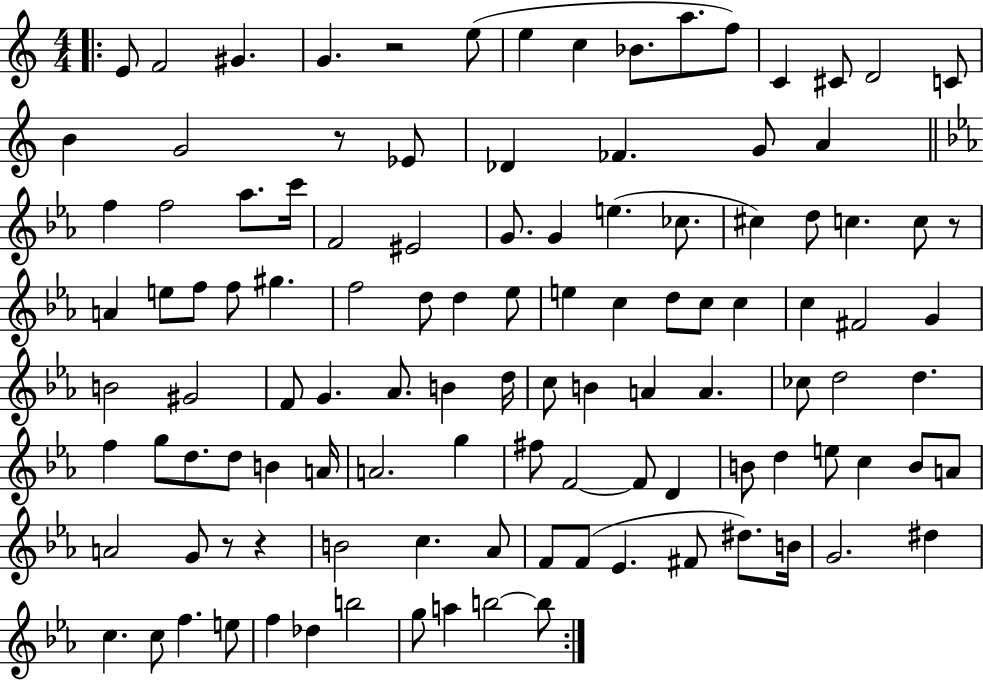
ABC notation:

X:1
T:
M:4/4
L:1/8
K:C
|: E F4 ^G3 | G3 z4 (e | e2 c2 _B3/2 a3/2 f) | C2 ^C D4 =C |
B2 G4 z _E | _D2 _F3 G A2 ||
K:Eb
f2 f4 a3/2 c'/2 | F4 ^E4 | G3/2 G2 (=e3 _c3/2 | ^c2) d =c3 =c z |
=A2 =e f f ^g3 | f4 d d2 e | =e2 c2 d c c2 | c2 ^F4 G2 |
=B4 ^G4 | F G3 A3/2 =B2 d/2 | c =B2 =A2 =A3 | _c d4 d3 |
f2 g d3/2 d =B2 =A/2 | =A6 g2 | ^f =F4- =F D2 | =B d2 =e c2 =B =A |
=A4 G z z2 | =B4 c3 A | F (F E3 ^F ^d3/2) =B/2 | G6 ^d2 |
c3 c f3 =e | f2 _d2 =b4 | g =a2 =b4- =b :|